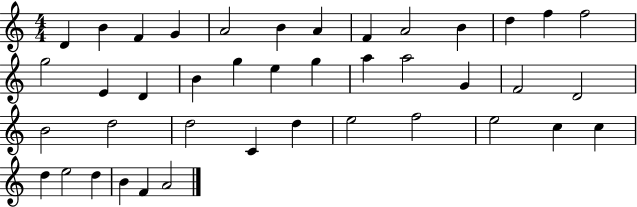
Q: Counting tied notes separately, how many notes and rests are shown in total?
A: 41